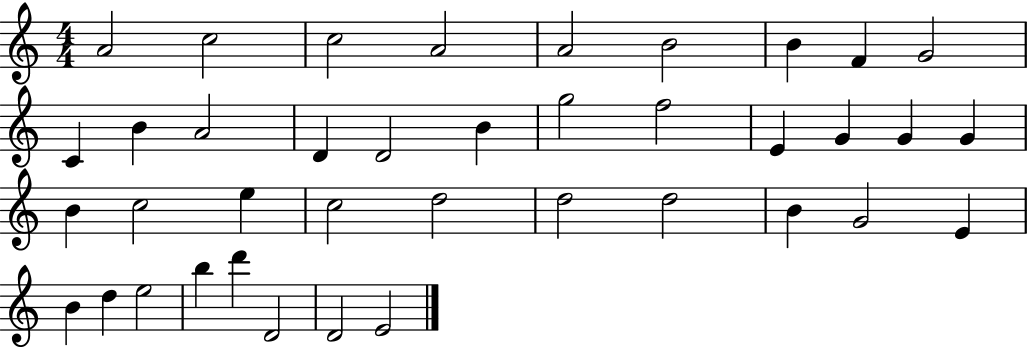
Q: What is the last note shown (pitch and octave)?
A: E4